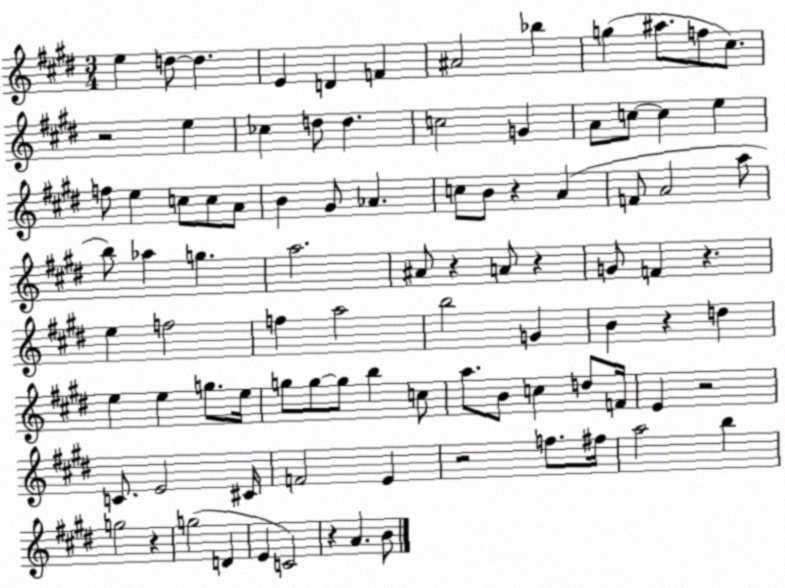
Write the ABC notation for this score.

X:1
T:
M:3/4
L:1/8
K:E
e2 =d- =d3 | E2 =D2 =F2 | ^A4 _b2 | (=g2 ^a3/2 =f c3/2) |
z4 e2 | _c2 =d =d3 | =c4 =G2 | A =c- =c2 e2 |
=f e2 =c =c A | B2 G _A3 | =c B z2 (A2 | =F A4 a |
b) _a2 =g3 | a6 | ^A z2 =A z2 | =G =F2 z3 |
e2 =f4 | =f2 a4 | b4 =G2 | B2 z2 =d2 |
e2 e2 =g3/2 e/2 | =g =g- =g b2 =c | a3/2 B =c2 =d =F/2 | E2 z4 |
=C3/2 E4 ^C/2 | =F4 E2 | z4 =f3/2 ^f/2 | a4 b2 |
=g4 z2 | (=g4 =D2 | E2 =C4) | z2 A3 B |]